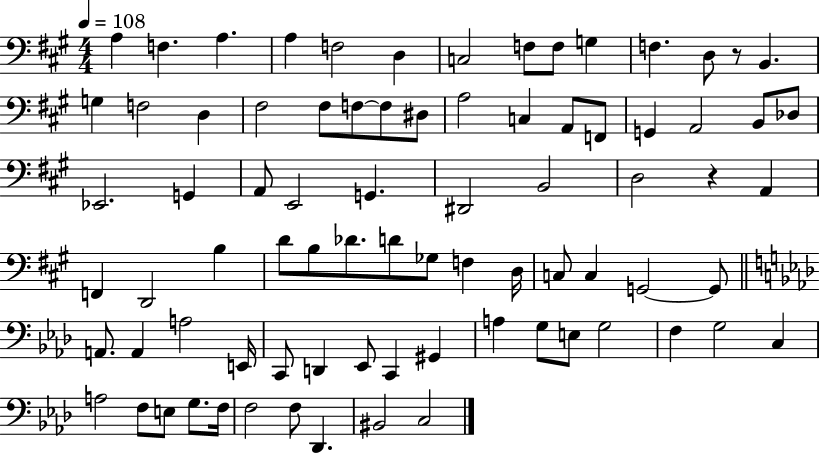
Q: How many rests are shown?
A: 2